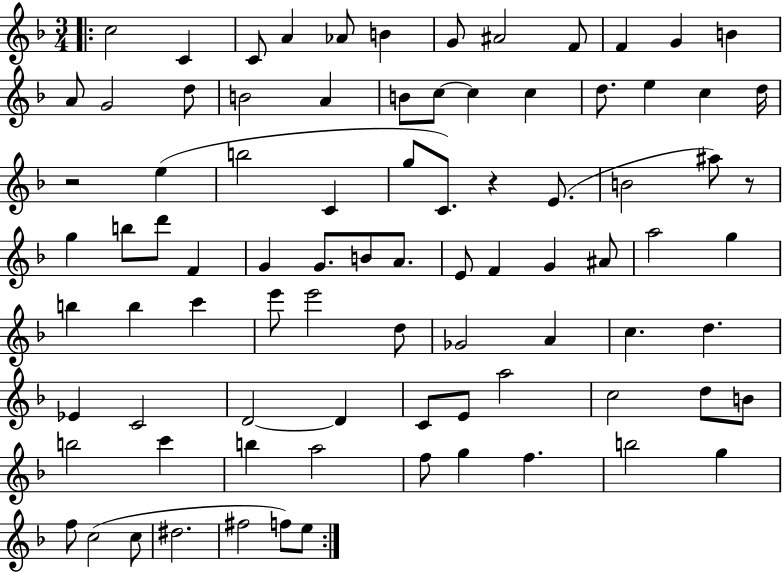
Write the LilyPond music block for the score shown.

{
  \clef treble
  \numericTimeSignature
  \time 3/4
  \key f \major
  \repeat volta 2 { \bar ".|:" c''2 c'4 | c'8 a'4 aes'8 b'4 | g'8 ais'2 f'8 | f'4 g'4 b'4 | \break a'8 g'2 d''8 | b'2 a'4 | b'8 c''8~ c''4 c''4 | d''8. e''4 c''4 d''16 | \break r2 e''4( | b''2 c'4 | g''8 c'8.) r4 e'8.( | b'2 ais''8) r8 | \break g''4 b''8 d'''8 f'4 | g'4 g'8. b'8 a'8. | e'8 f'4 g'4 ais'8 | a''2 g''4 | \break b''4 b''4 c'''4 | e'''8 e'''2 d''8 | ges'2 a'4 | c''4. d''4. | \break ees'4 c'2 | d'2~ d'4 | c'8 e'8 a''2 | c''2 d''8 b'8 | \break b''2 c'''4 | b''4 a''2 | f''8 g''4 f''4. | b''2 g''4 | \break f''8 c''2( c''8 | dis''2. | fis''2 f''8) e''8 | }
}